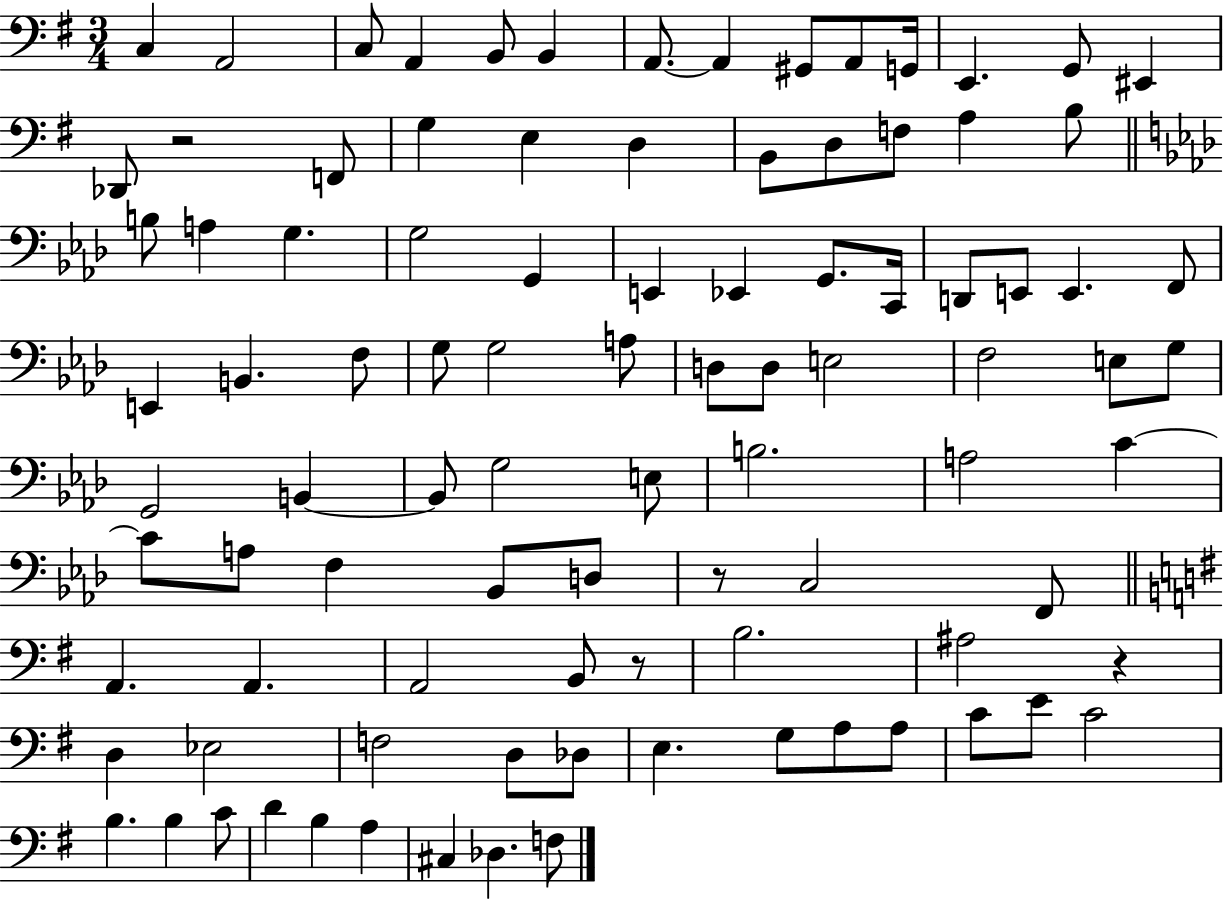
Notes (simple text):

C3/q A2/h C3/e A2/q B2/e B2/q A2/e. A2/q G#2/e A2/e G2/s E2/q. G2/e E#2/q Db2/e R/h F2/e G3/q E3/q D3/q B2/e D3/e F3/e A3/q B3/e B3/e A3/q G3/q. G3/h G2/q E2/q Eb2/q G2/e. C2/s D2/e E2/e E2/q. F2/e E2/q B2/q. F3/e G3/e G3/h A3/e D3/e D3/e E3/h F3/h E3/e G3/e G2/h B2/q B2/e G3/h E3/e B3/h. A3/h C4/q C4/e A3/e F3/q Bb2/e D3/e R/e C3/h F2/e A2/q. A2/q. A2/h B2/e R/e B3/h. A#3/h R/q D3/q Eb3/h F3/h D3/e Db3/e E3/q. G3/e A3/e A3/e C4/e E4/e C4/h B3/q. B3/q C4/e D4/q B3/q A3/q C#3/q Db3/q. F3/e